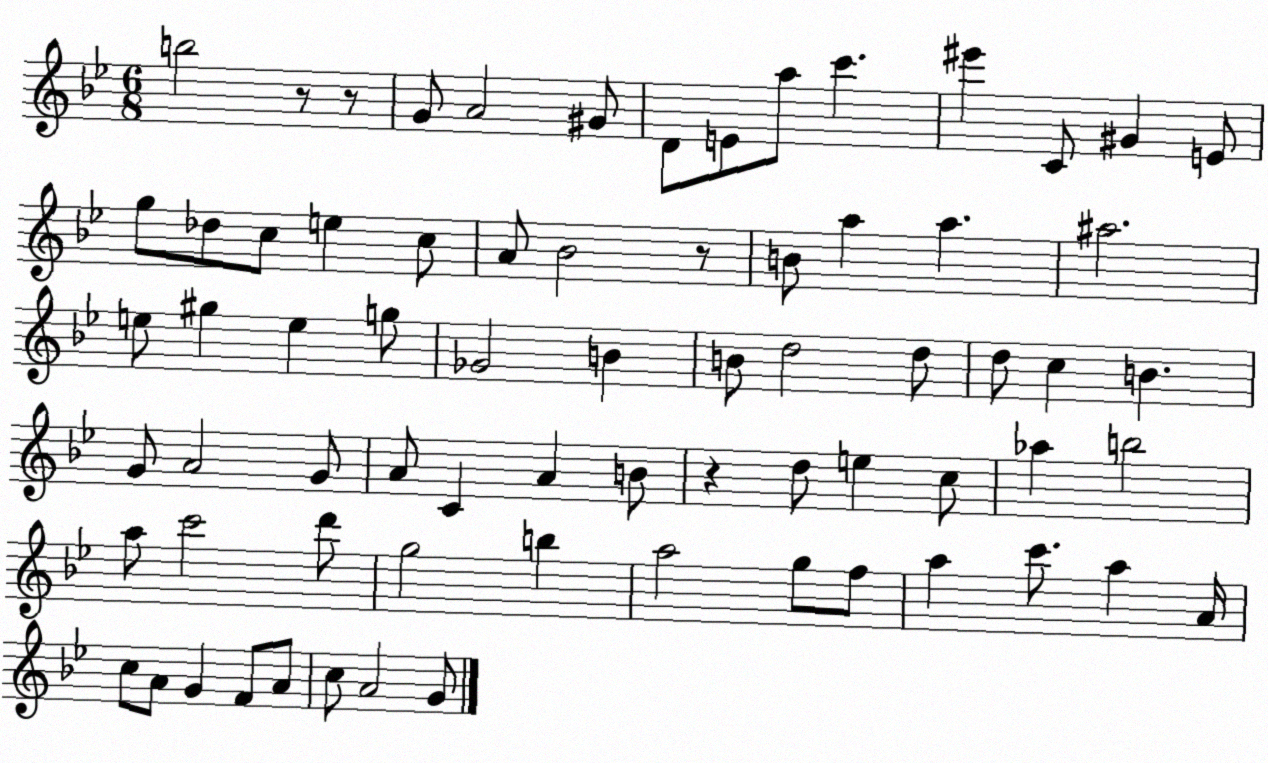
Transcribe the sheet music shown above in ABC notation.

X:1
T:
M:6/8
L:1/8
K:Bb
=b4 z z | G A4 ^G | D =E a c'3 | ^e'2 C ^G2 =E |
g _d c =e2 c | A B4 z | =B a2 a3 | ^a6 |
=e ^g2 =e2 =g | _G4 =B2 | =B d4 d | d c2 =B3 |
G A4 G | A C2 A2 =B | z2 d =e2 c | _a2 =b4 |
a c'4 d' | g4 =b2 | a4 g f | a2 c'3/2 a2 A/2 |
c A G2 F A | c A4 G |]